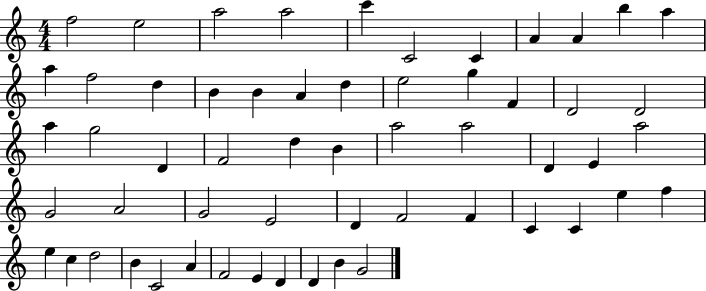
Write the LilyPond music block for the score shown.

{
  \clef treble
  \numericTimeSignature
  \time 4/4
  \key c \major
  f''2 e''2 | a''2 a''2 | c'''4 c'2 c'4 | a'4 a'4 b''4 a''4 | \break a''4 f''2 d''4 | b'4 b'4 a'4 d''4 | e''2 g''4 f'4 | d'2 d'2 | \break a''4 g''2 d'4 | f'2 d''4 b'4 | a''2 a''2 | d'4 e'4 a''2 | \break g'2 a'2 | g'2 e'2 | d'4 f'2 f'4 | c'4 c'4 e''4 f''4 | \break e''4 c''4 d''2 | b'4 c'2 a'4 | f'2 e'4 d'4 | d'4 b'4 g'2 | \break \bar "|."
}